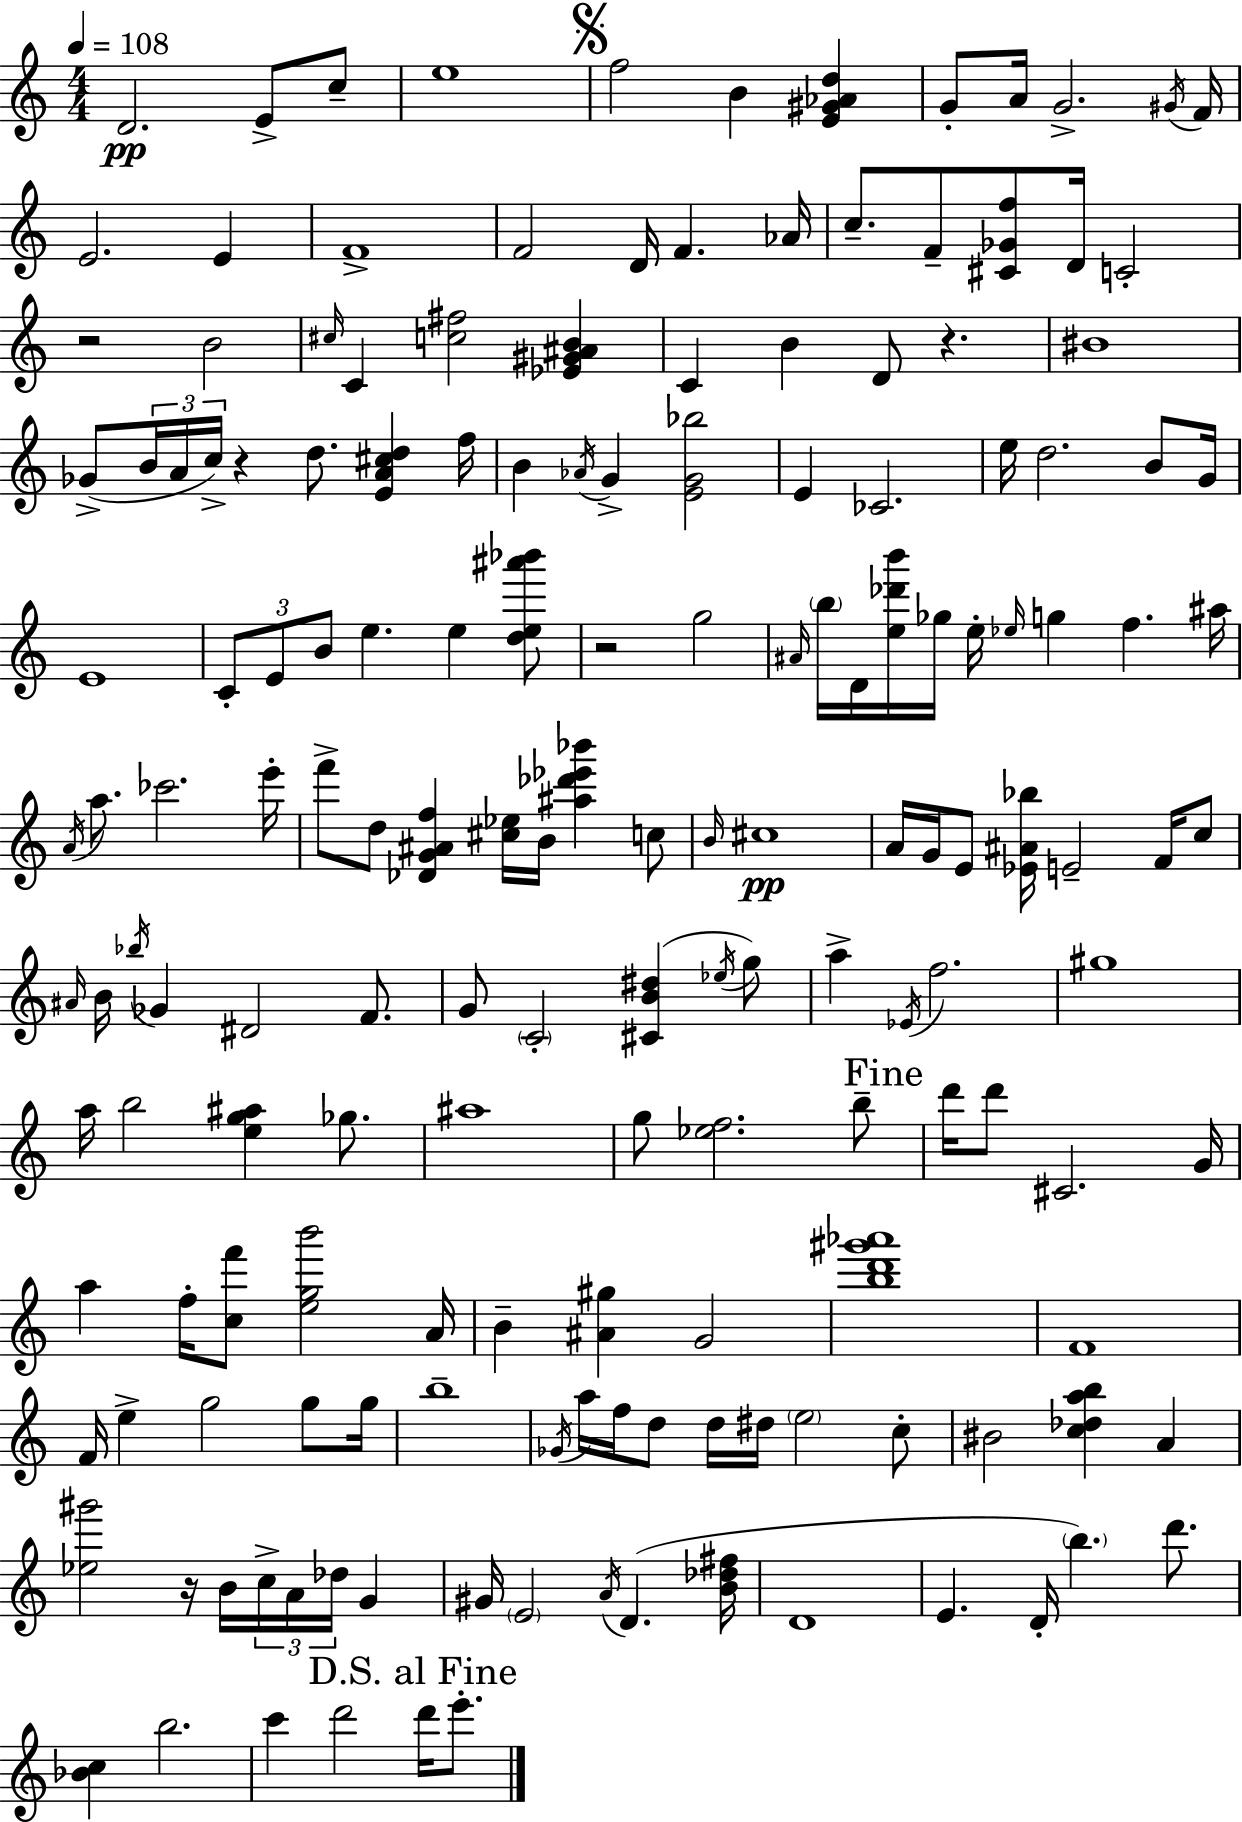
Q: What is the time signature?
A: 4/4